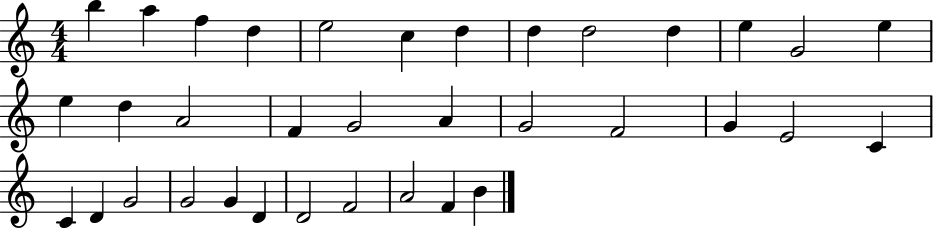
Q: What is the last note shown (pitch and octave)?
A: B4